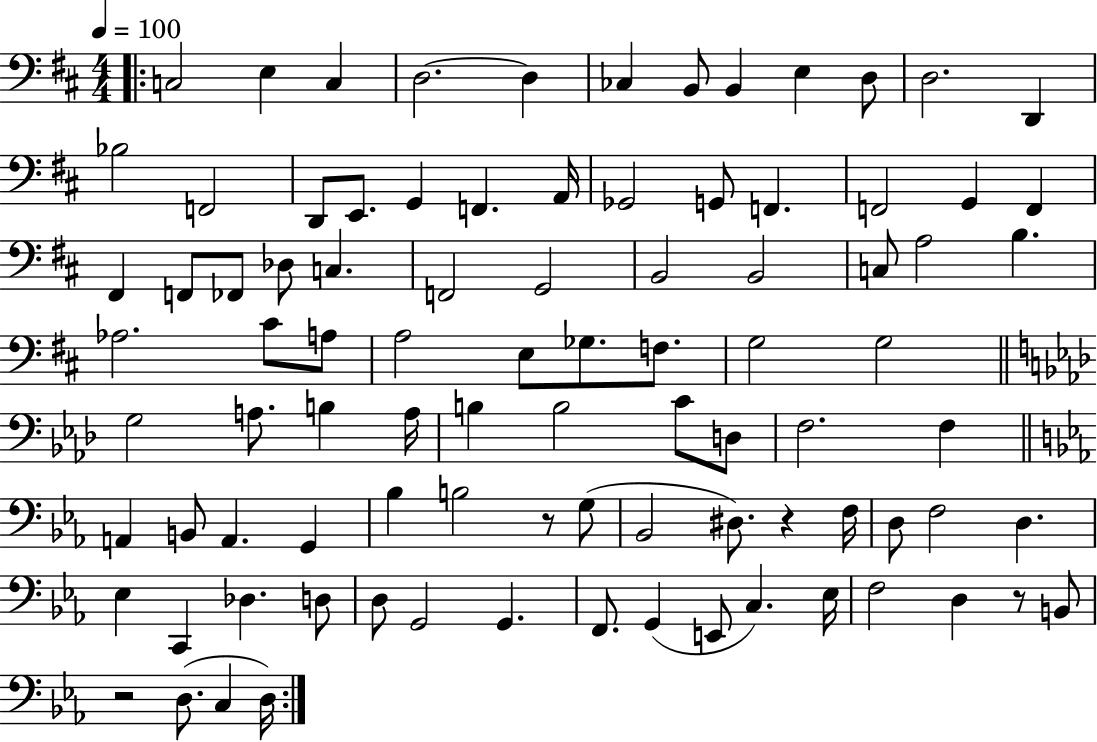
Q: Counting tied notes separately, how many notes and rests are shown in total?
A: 91